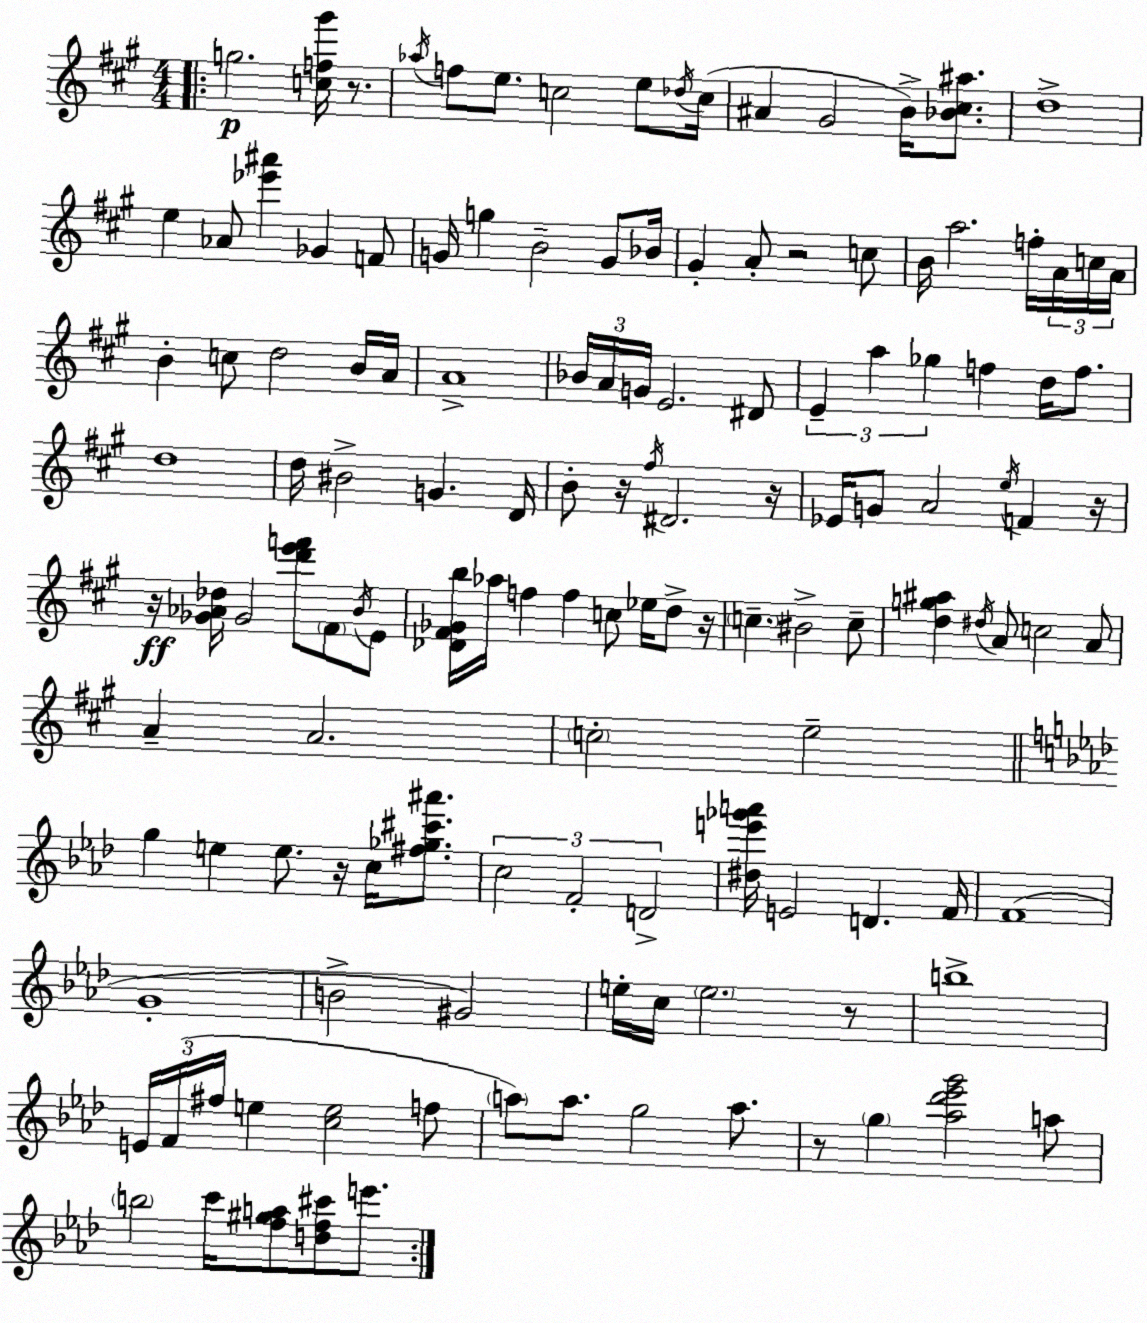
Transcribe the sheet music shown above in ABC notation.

X:1
T:
M:4/4
L:1/8
K:A
|: !p!=g6 [=c=f^g']/2 z3/2 | {/_a/2} =f e3/2 =c4 e {/_d/2} (=c/2 | ^A2 G4 !accent!B/2) [_Bc^a]3/2 | !accent!d8 |
e2 _A [_e'^a']2 _G2 =F | =G/2 =g2 !tenuto!B4 =G _B/2 | .G2 .A z4 =c | B/2 a6 .=f/2 (3A/2 =c/2 A/2 |
.B2 =c d4 B/2 A/2 | !accent!A8 | (3_B/2 A/2 =G/2 E6 ^D | (3!tenuto!E2 a2 _g2 =f2 d/2 =f3/2 |
d8 | d/2 !accent!^B4 =G3 D/2 | .B z/2 {/f/2} ^D6 z/2 | _E/2 =G A4 {/=e/2} =F2 z/2 |
!ff!z/2 [_G_A_d]/2 _G4 [=d'e'=f'] ^F {/B/2} E | [_DF_Gb]/2 _a/2 =f2 =f2 =c _e/2 !accent!=d z/2 | !tenuto!=c3 !accent!^B4 !tenuto!=c | [d=g^a]2 {/^d/2} =A =c4 =A |
!tenuto!A2 A6 | .=c4 !tenuto!e4 ||
K:Ab
g2 =e2 =e3/2 z/2 c/2 [^f_g^c'^a']3/2 | (3c4 .F4 !accent!=D4 | [^d=e'_g'=a']/2 =E4 =D3 F/2 | (F8 |
.G8 | !accent!=B4 ^G4) | .=e/2 c/2 =e6 z | !accent!=b8 |
(3=E/2 (F/2 ^f/2 =e2 [c=e]4 =f | =a) =a3/2 g4 =a3/2 | z g2 [ad'e'g']4 =a | =b4 c'/2 [f^g=a] [=df^c'] =e'3/2 :|